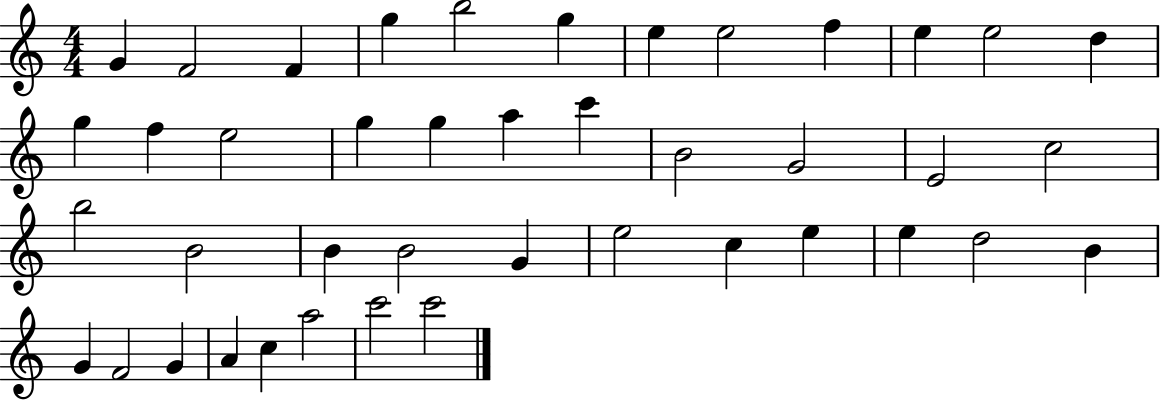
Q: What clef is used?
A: treble